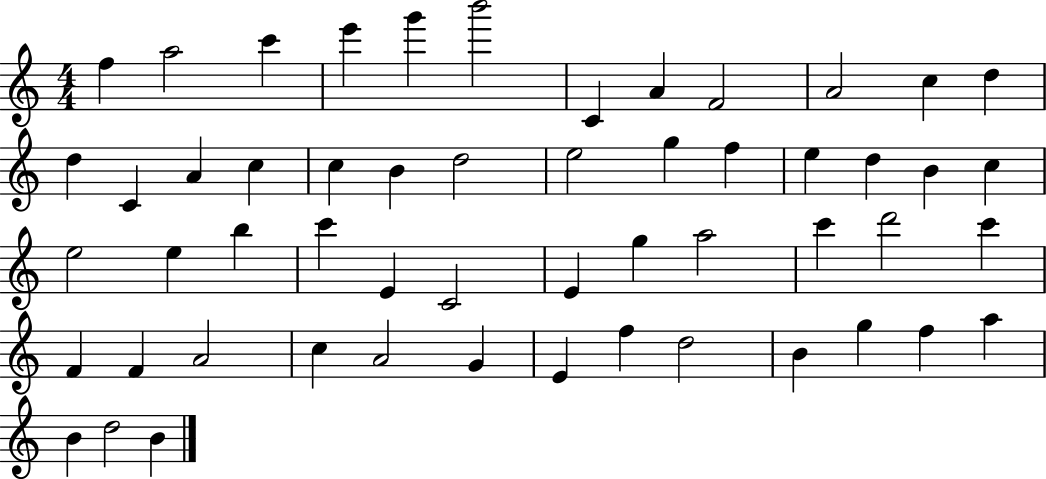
F5/q A5/h C6/q E6/q G6/q B6/h C4/q A4/q F4/h A4/h C5/q D5/q D5/q C4/q A4/q C5/q C5/q B4/q D5/h E5/h G5/q F5/q E5/q D5/q B4/q C5/q E5/h E5/q B5/q C6/q E4/q C4/h E4/q G5/q A5/h C6/q D6/h C6/q F4/q F4/q A4/h C5/q A4/h G4/q E4/q F5/q D5/h B4/q G5/q F5/q A5/q B4/q D5/h B4/q